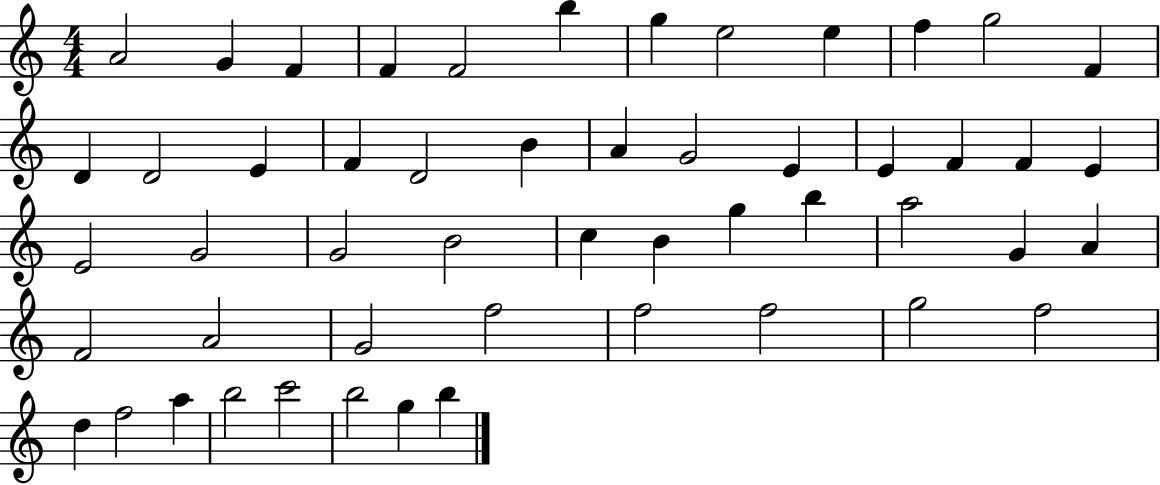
A4/h G4/q F4/q F4/q F4/h B5/q G5/q E5/h E5/q F5/q G5/h F4/q D4/q D4/h E4/q F4/q D4/h B4/q A4/q G4/h E4/q E4/q F4/q F4/q E4/q E4/h G4/h G4/h B4/h C5/q B4/q G5/q B5/q A5/h G4/q A4/q F4/h A4/h G4/h F5/h F5/h F5/h G5/h F5/h D5/q F5/h A5/q B5/h C6/h B5/h G5/q B5/q